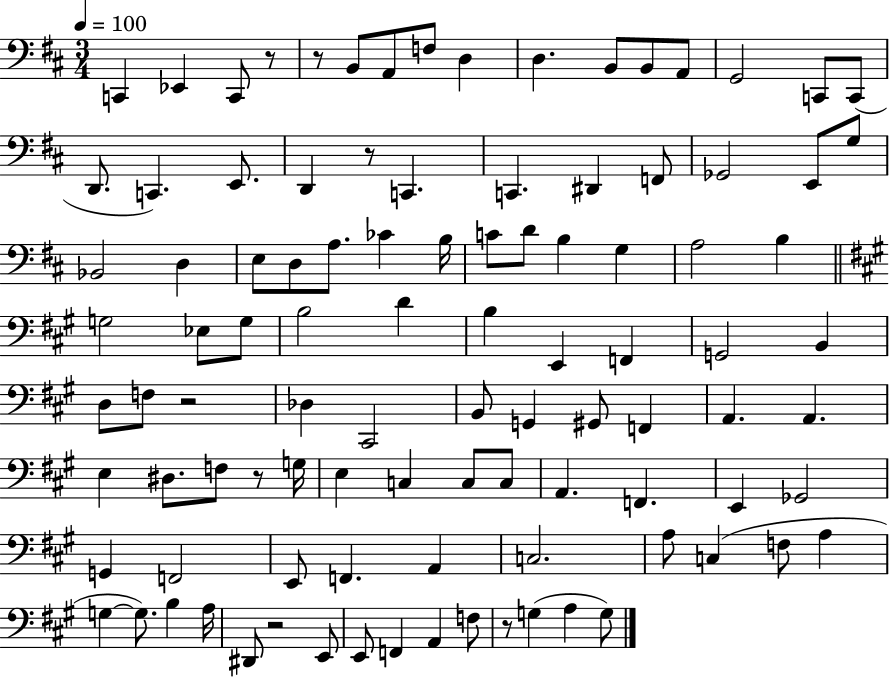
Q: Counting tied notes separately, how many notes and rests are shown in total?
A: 100